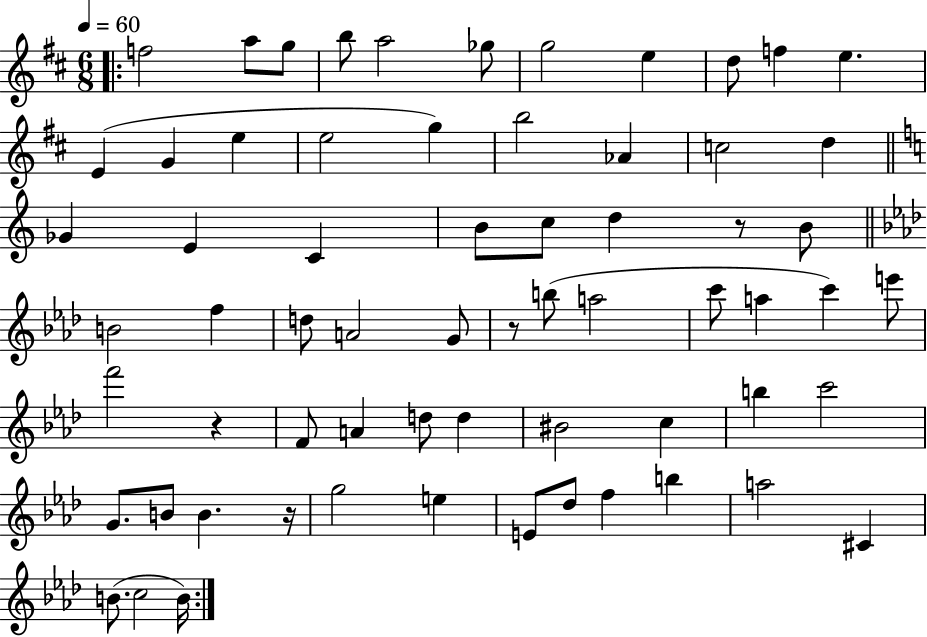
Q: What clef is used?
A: treble